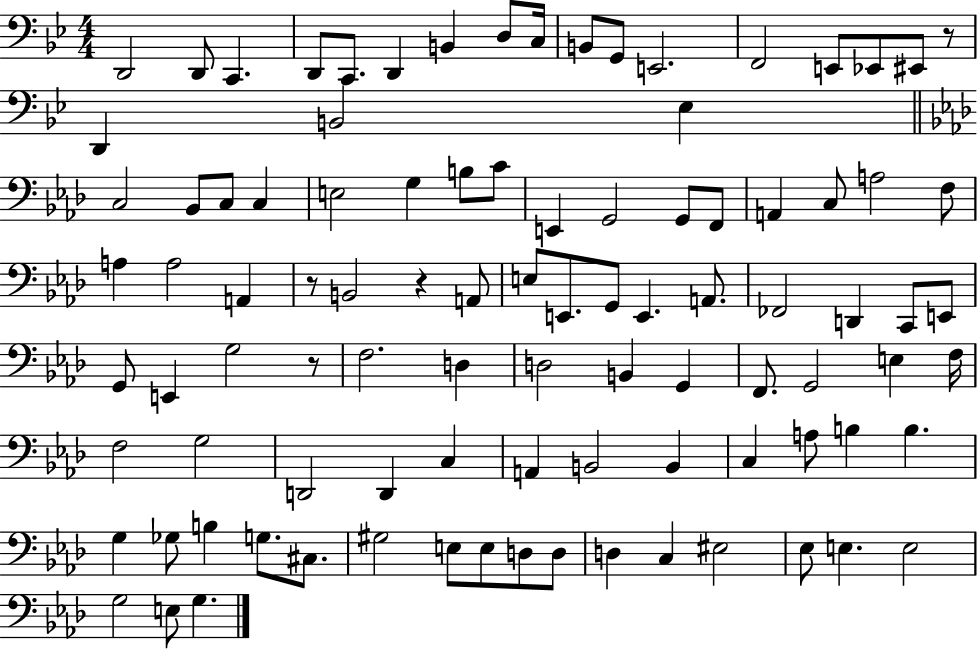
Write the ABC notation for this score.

X:1
T:
M:4/4
L:1/8
K:Bb clef=bass
D,,4 D,, C,,3 | D,, C,,3/2 D,,2 =B,,2 D, C,/2 | =B,, G,, =E,,6 | F,,4 =E,, _E,, ^E,, z |
D,,2 =B,,4 E,2 ||
K:Ab clef=bass
C,4 B,, C, C,2 | =E,4 G,2 =B, C | =E,,2 G,,4 G,, F,, | =A,,2 C, =A,4 F, |
=A,2 =A,4 =A,,2 | z =B,,4 z2 =A,, | =E, =E,,3/2 G,, =E,,3 =A,,3/2 | _F,,4 =D,,2 C,, =E,, |
G,, =E,,2 G,4 z | F,6 =D,2 | =D,4 =B,,2 G,,2 | F,,3/2 G,,4 =E,2 F,/2 |
F,4 G,4 | =D,,4 =D,,2 C,2 | =A,,2 =B,,4 =B,,2 | C,2 =A, =B,2 =B,3 |
G,2 _G, =B,2 =G,3/2 ^C,3/2 | ^G,4 =E, =E, =D, =D, | =D,2 C,2 ^E,4 | E, =E,3 =E,4 |
G,4 =E, G,3 |]